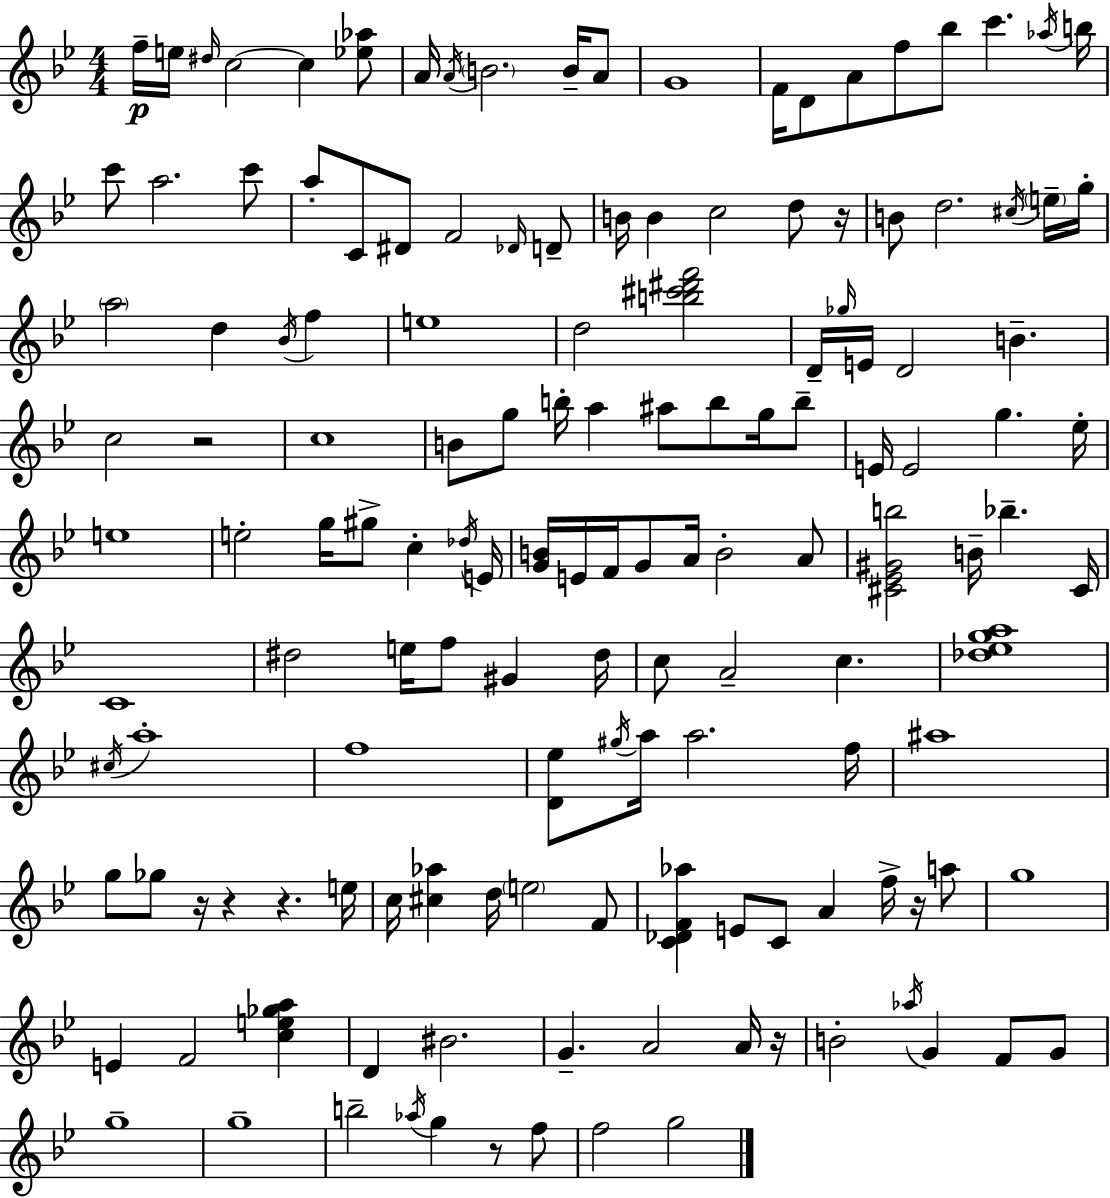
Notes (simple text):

F5/s E5/s {D#5/s} C5/h C5/q [Eb5,Ab5]/e A4/s {A4/s} B4/h. B4/s A4/e G4/w F4/s D4/e A4/e F5/e Bb5/e C6/q. {Ab5/s} B5/s C6/e A5/h. C6/e A5/e C4/e D#4/e F4/h {Db4/s} D4/e B4/s B4/q C5/h D5/e R/s B4/e D5/h. {C#5/s} E5/s G5/s A5/h D5/q {Bb4/s} F5/q E5/w D5/h [B5,C#6,D#6,F6]/h D4/s {Gb5/s} E4/s D4/h B4/q. C5/h R/h C5/w B4/e G5/e B5/s A5/q A#5/e B5/e G5/s B5/e E4/s E4/h G5/q. Eb5/s E5/w E5/h G5/s G#5/e C5/q {Db5/s} E4/s [G4,B4]/s E4/s F4/s G4/e A4/s B4/h A4/e [C#4,Eb4,G#4,B5]/h B4/s Bb5/q. C#4/s C4/w D#5/h E5/s F5/e G#4/q D#5/s C5/e A4/h C5/q. [Db5,Eb5,G5,A5]/w {C#5/s} A5/w F5/w [D4,Eb5]/e {G#5/s} A5/s A5/h. F5/s A#5/w G5/e Gb5/e R/s R/q R/q. E5/s C5/s [C#5,Ab5]/q D5/s E5/h F4/e [C4,Db4,F4,Ab5]/q E4/e C4/e A4/q F5/s R/s A5/e G5/w E4/q F4/h [C5,E5,Gb5,A5]/q D4/q B#4/h. G4/q. A4/h A4/s R/s B4/h {Ab5/s} G4/q F4/e G4/e G5/w G5/w B5/h {Ab5/s} G5/q R/e F5/e F5/h G5/h